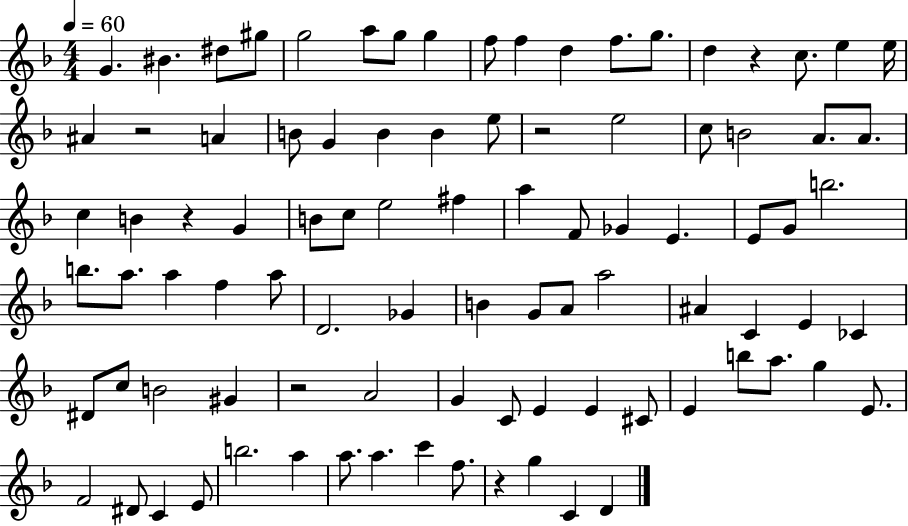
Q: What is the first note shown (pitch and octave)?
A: G4